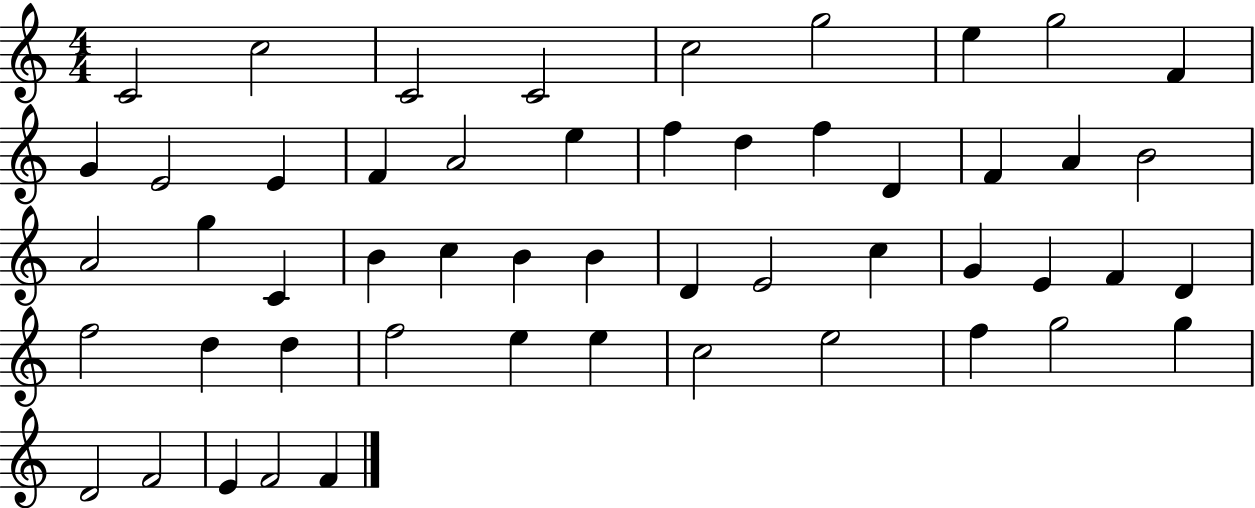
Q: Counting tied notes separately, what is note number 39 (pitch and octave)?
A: D5